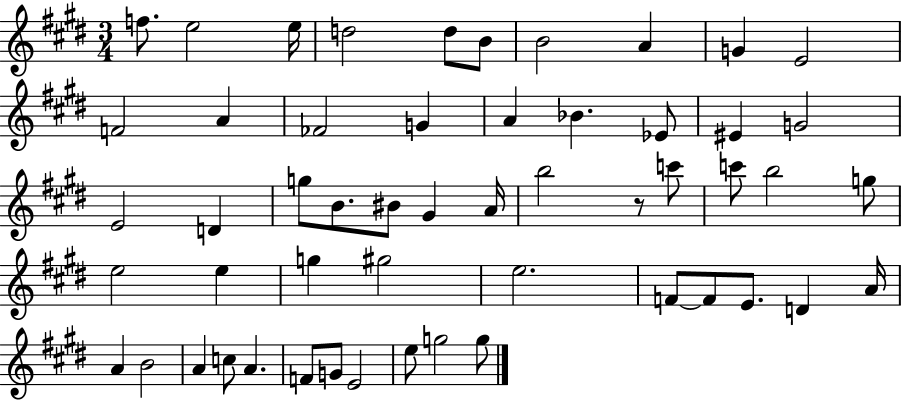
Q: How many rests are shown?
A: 1